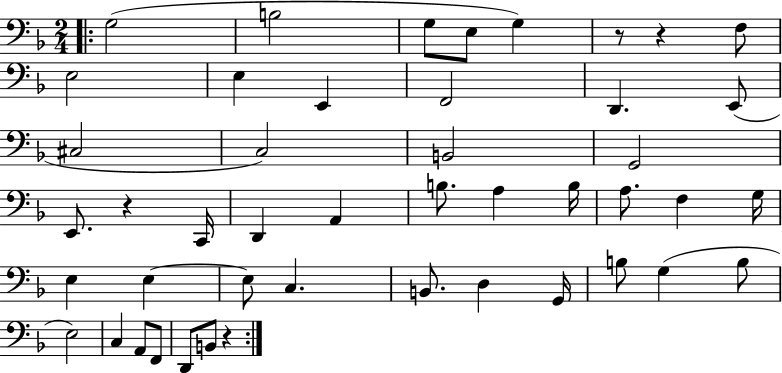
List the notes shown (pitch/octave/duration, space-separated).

G3/h B3/h G3/e E3/e G3/q R/e R/q F3/e E3/h E3/q E2/q F2/h D2/q. E2/e C#3/h C3/h B2/h G2/h E2/e. R/q C2/s D2/q A2/q B3/e. A3/q B3/s A3/e. F3/q G3/s E3/q E3/q E3/e C3/q. B2/e. D3/q G2/s B3/e G3/q B3/e E3/h C3/q A2/e F2/e D2/e B2/e R/q